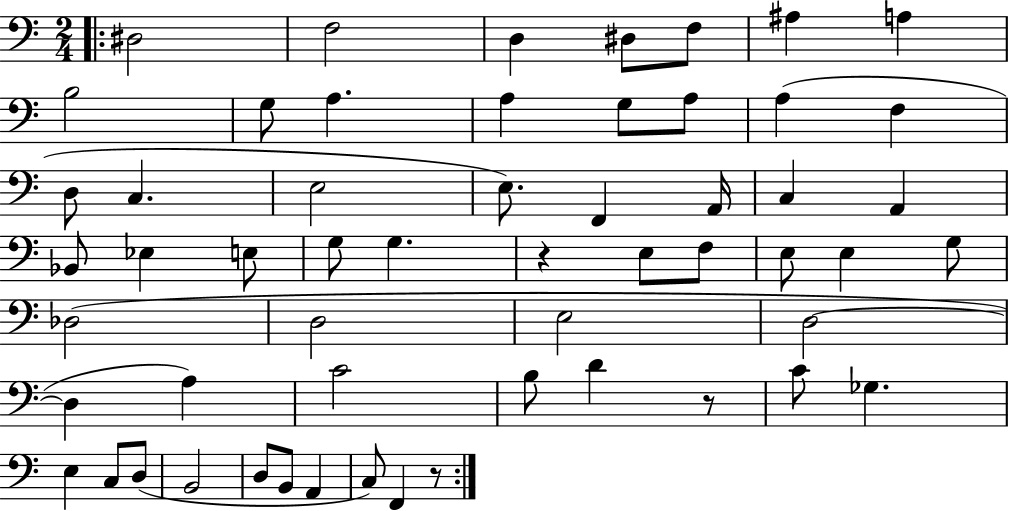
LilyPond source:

{
  \clef bass
  \numericTimeSignature
  \time 2/4
  \key c \major
  \repeat volta 2 { \bar ".|:" dis2 | f2 | d4 dis8 f8 | ais4 a4 | \break b2 | g8 a4. | a4 g8 a8 | a4( f4 | \break d8 c4. | e2 | e8.) f,4 a,16 | c4 a,4 | \break bes,8 ees4 e8 | g8 g4. | r4 e8 f8 | e8 e4 g8 | \break des2( | d2 | e2 | d2~ | \break d4 a4) | c'2 | b8 d'4 r8 | c'8 ges4. | \break e4 c8 d8( | b,2 | d8 b,8 a,4 | c8) f,4 r8 | \break }
}